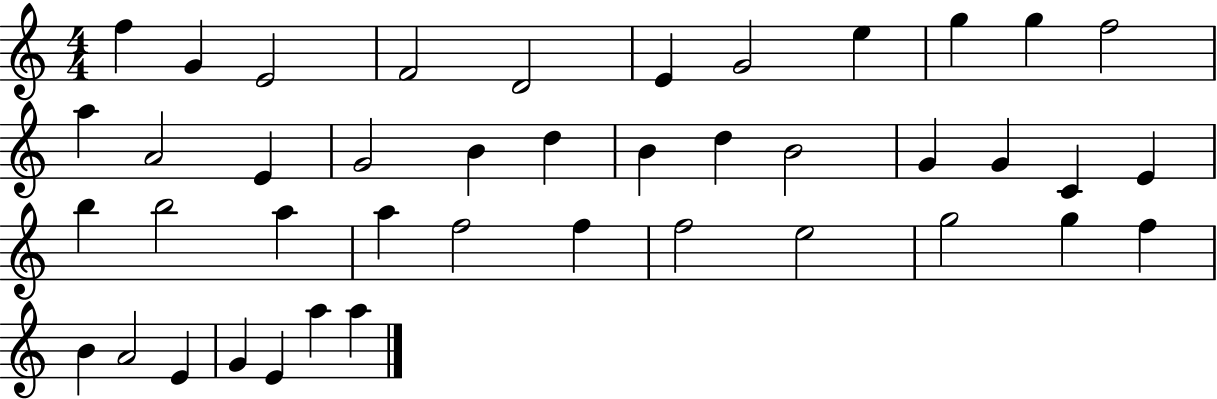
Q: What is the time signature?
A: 4/4